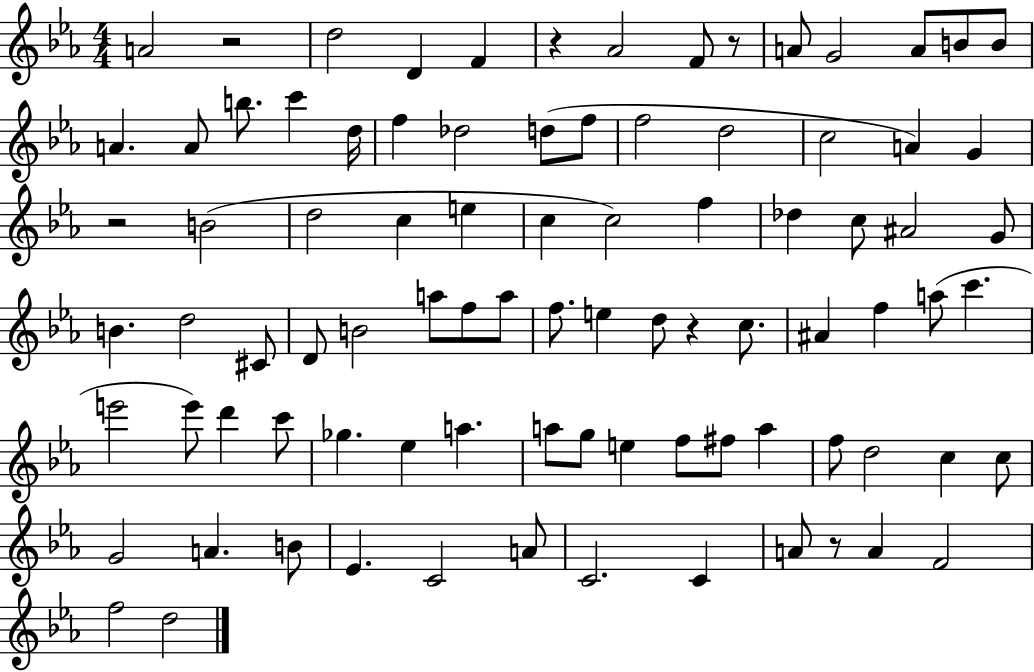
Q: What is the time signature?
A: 4/4